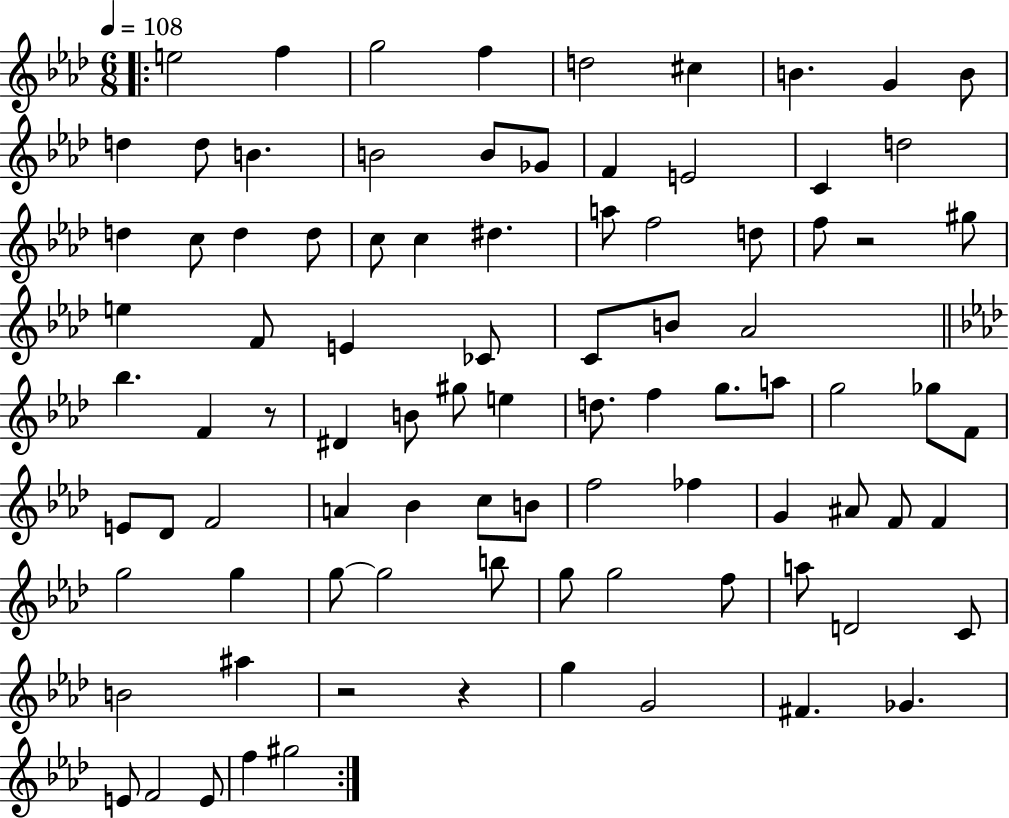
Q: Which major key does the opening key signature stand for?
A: Ab major